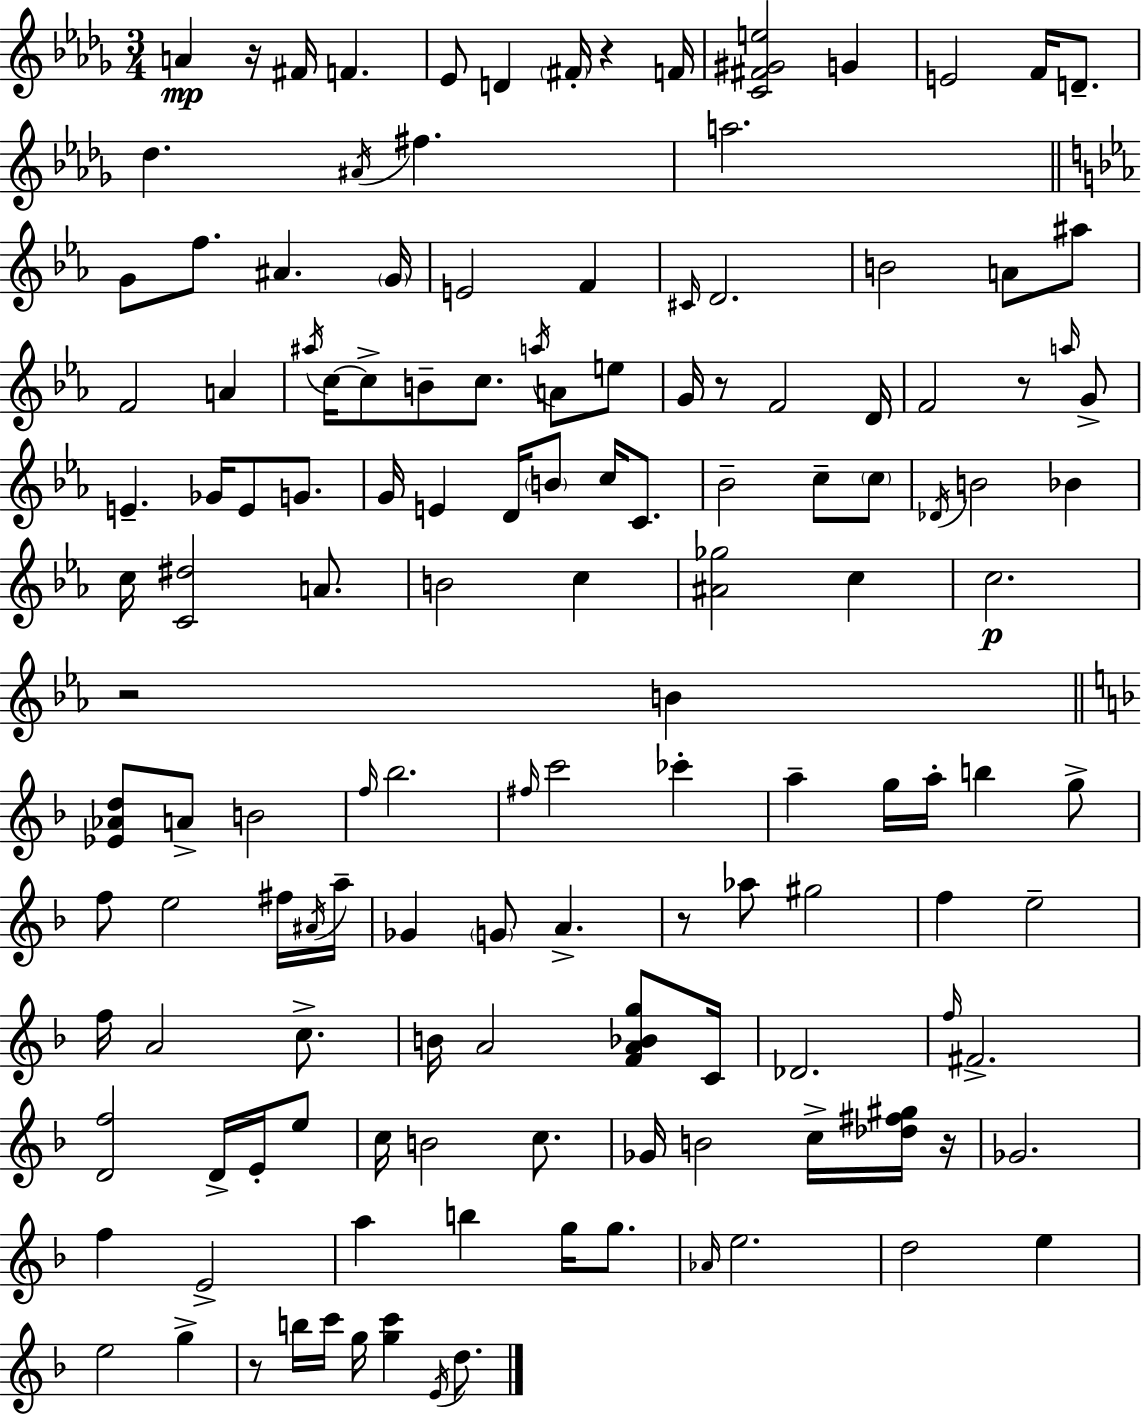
{
  \clef treble
  \numericTimeSignature
  \time 3/4
  \key bes \minor
  a'4\mp r16 fis'16 f'4. | ees'8 d'4 \parenthesize fis'16-. r4 f'16 | <c' fis' gis' e''>2 g'4 | e'2 f'16 d'8.-- | \break des''4. \acciaccatura { ais'16 } fis''4. | a''2. | \bar "||" \break \key ees \major g'8 f''8. ais'4. \parenthesize g'16 | e'2 f'4 | \grace { cis'16 } d'2. | b'2 a'8 ais''8 | \break f'2 a'4 | \acciaccatura { ais''16 } c''16~ c''8-> b'8-- c''8. \acciaccatura { a''16 } a'8 e''8 | g'16 r8 f'2 d'16 | f'2 r8 \grace { a''16 } g'8-> | \break e'4.-- ges'16 e'8 g'8. | g'16 e'4 d'16 \parenthesize b'8 c''16 c'8. | bes'2-- c''8-- \parenthesize c''8 | \acciaccatura { des'16 } b'2 bes'4 | \break c''16 <c' dis''>2 a'8. | b'2 c''4 | <ais' ges''>2 c''4 | c''2.\p | \break r2 b'4 | \bar "||" \break \key d \minor <ees' aes' d''>8 a'8-> b'2 | \grace { f''16 } bes''2. | \grace { fis''16 } c'''2 ces'''4-. | a''4-- g''16 a''16-. b''4 g''8-> | \break f''8 e''2 fis''16 \acciaccatura { ais'16 } a''16-- | ges'4 \parenthesize g'8 a'4.-> | r8 aes''8 gis''2 | f''4 e''2-- | \break f''16 a'2 c''8.-> | b'16 a'2 <f' a' bes' g''>8 c'16 | des'2. | \grace { f''16 } fis'2.-> | \break <d' f''>2 d'16-> e'16-. e''8 | c''16 b'2 c''8. | ges'16 b'2 c''16-> <des'' fis'' gis''>16 r16 | ges'2. | \break f''4 e'2-> | a''4 b''4 g''16 g''8. | \grace { aes'16 } e''2. | d''2 e''4 | \break e''2 g''4-> | r8 b''16 c'''16 g''16 <g'' c'''>4 \acciaccatura { e'16 } d''8. | \bar "|."
}